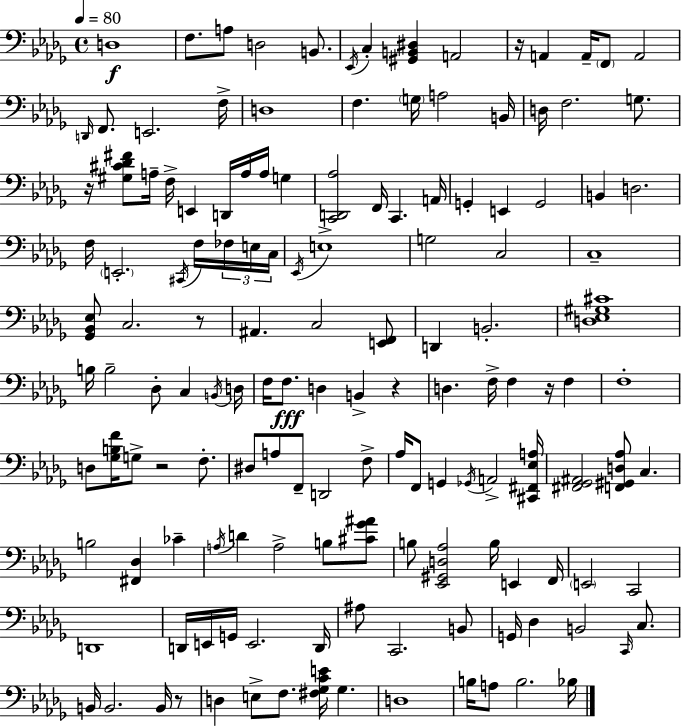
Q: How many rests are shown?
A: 7